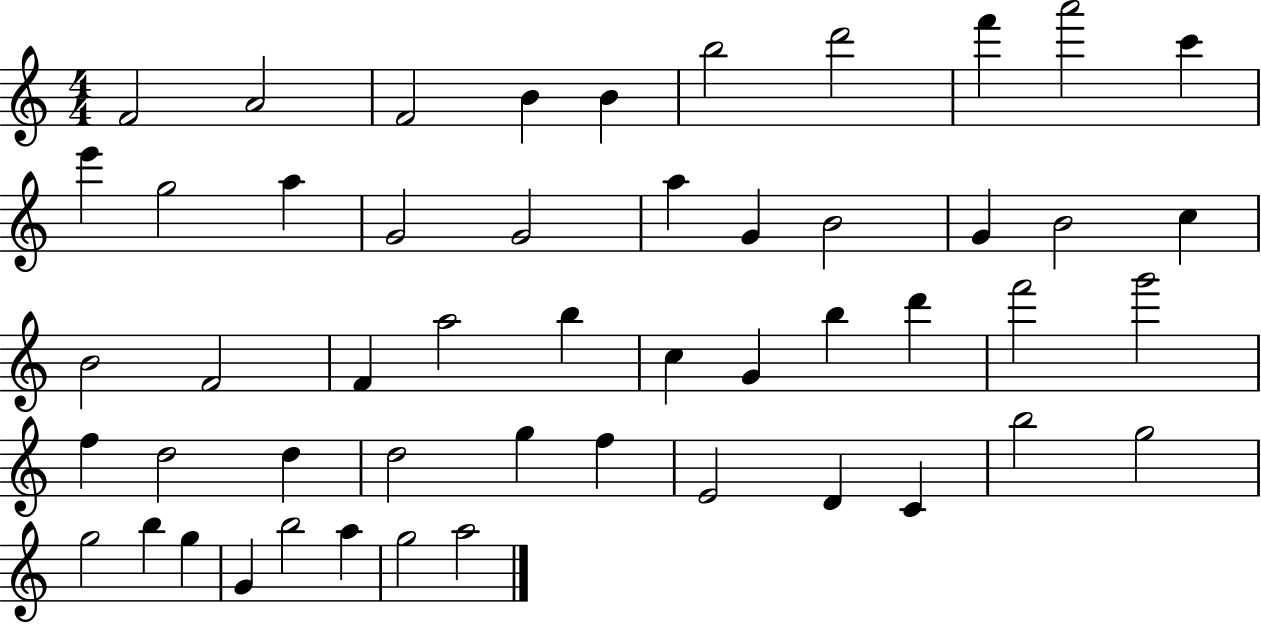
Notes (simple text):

F4/h A4/h F4/h B4/q B4/q B5/h D6/h F6/q A6/h C6/q E6/q G5/h A5/q G4/h G4/h A5/q G4/q B4/h G4/q B4/h C5/q B4/h F4/h F4/q A5/h B5/q C5/q G4/q B5/q D6/q F6/h G6/h F5/q D5/h D5/q D5/h G5/q F5/q E4/h D4/q C4/q B5/h G5/h G5/h B5/q G5/q G4/q B5/h A5/q G5/h A5/h